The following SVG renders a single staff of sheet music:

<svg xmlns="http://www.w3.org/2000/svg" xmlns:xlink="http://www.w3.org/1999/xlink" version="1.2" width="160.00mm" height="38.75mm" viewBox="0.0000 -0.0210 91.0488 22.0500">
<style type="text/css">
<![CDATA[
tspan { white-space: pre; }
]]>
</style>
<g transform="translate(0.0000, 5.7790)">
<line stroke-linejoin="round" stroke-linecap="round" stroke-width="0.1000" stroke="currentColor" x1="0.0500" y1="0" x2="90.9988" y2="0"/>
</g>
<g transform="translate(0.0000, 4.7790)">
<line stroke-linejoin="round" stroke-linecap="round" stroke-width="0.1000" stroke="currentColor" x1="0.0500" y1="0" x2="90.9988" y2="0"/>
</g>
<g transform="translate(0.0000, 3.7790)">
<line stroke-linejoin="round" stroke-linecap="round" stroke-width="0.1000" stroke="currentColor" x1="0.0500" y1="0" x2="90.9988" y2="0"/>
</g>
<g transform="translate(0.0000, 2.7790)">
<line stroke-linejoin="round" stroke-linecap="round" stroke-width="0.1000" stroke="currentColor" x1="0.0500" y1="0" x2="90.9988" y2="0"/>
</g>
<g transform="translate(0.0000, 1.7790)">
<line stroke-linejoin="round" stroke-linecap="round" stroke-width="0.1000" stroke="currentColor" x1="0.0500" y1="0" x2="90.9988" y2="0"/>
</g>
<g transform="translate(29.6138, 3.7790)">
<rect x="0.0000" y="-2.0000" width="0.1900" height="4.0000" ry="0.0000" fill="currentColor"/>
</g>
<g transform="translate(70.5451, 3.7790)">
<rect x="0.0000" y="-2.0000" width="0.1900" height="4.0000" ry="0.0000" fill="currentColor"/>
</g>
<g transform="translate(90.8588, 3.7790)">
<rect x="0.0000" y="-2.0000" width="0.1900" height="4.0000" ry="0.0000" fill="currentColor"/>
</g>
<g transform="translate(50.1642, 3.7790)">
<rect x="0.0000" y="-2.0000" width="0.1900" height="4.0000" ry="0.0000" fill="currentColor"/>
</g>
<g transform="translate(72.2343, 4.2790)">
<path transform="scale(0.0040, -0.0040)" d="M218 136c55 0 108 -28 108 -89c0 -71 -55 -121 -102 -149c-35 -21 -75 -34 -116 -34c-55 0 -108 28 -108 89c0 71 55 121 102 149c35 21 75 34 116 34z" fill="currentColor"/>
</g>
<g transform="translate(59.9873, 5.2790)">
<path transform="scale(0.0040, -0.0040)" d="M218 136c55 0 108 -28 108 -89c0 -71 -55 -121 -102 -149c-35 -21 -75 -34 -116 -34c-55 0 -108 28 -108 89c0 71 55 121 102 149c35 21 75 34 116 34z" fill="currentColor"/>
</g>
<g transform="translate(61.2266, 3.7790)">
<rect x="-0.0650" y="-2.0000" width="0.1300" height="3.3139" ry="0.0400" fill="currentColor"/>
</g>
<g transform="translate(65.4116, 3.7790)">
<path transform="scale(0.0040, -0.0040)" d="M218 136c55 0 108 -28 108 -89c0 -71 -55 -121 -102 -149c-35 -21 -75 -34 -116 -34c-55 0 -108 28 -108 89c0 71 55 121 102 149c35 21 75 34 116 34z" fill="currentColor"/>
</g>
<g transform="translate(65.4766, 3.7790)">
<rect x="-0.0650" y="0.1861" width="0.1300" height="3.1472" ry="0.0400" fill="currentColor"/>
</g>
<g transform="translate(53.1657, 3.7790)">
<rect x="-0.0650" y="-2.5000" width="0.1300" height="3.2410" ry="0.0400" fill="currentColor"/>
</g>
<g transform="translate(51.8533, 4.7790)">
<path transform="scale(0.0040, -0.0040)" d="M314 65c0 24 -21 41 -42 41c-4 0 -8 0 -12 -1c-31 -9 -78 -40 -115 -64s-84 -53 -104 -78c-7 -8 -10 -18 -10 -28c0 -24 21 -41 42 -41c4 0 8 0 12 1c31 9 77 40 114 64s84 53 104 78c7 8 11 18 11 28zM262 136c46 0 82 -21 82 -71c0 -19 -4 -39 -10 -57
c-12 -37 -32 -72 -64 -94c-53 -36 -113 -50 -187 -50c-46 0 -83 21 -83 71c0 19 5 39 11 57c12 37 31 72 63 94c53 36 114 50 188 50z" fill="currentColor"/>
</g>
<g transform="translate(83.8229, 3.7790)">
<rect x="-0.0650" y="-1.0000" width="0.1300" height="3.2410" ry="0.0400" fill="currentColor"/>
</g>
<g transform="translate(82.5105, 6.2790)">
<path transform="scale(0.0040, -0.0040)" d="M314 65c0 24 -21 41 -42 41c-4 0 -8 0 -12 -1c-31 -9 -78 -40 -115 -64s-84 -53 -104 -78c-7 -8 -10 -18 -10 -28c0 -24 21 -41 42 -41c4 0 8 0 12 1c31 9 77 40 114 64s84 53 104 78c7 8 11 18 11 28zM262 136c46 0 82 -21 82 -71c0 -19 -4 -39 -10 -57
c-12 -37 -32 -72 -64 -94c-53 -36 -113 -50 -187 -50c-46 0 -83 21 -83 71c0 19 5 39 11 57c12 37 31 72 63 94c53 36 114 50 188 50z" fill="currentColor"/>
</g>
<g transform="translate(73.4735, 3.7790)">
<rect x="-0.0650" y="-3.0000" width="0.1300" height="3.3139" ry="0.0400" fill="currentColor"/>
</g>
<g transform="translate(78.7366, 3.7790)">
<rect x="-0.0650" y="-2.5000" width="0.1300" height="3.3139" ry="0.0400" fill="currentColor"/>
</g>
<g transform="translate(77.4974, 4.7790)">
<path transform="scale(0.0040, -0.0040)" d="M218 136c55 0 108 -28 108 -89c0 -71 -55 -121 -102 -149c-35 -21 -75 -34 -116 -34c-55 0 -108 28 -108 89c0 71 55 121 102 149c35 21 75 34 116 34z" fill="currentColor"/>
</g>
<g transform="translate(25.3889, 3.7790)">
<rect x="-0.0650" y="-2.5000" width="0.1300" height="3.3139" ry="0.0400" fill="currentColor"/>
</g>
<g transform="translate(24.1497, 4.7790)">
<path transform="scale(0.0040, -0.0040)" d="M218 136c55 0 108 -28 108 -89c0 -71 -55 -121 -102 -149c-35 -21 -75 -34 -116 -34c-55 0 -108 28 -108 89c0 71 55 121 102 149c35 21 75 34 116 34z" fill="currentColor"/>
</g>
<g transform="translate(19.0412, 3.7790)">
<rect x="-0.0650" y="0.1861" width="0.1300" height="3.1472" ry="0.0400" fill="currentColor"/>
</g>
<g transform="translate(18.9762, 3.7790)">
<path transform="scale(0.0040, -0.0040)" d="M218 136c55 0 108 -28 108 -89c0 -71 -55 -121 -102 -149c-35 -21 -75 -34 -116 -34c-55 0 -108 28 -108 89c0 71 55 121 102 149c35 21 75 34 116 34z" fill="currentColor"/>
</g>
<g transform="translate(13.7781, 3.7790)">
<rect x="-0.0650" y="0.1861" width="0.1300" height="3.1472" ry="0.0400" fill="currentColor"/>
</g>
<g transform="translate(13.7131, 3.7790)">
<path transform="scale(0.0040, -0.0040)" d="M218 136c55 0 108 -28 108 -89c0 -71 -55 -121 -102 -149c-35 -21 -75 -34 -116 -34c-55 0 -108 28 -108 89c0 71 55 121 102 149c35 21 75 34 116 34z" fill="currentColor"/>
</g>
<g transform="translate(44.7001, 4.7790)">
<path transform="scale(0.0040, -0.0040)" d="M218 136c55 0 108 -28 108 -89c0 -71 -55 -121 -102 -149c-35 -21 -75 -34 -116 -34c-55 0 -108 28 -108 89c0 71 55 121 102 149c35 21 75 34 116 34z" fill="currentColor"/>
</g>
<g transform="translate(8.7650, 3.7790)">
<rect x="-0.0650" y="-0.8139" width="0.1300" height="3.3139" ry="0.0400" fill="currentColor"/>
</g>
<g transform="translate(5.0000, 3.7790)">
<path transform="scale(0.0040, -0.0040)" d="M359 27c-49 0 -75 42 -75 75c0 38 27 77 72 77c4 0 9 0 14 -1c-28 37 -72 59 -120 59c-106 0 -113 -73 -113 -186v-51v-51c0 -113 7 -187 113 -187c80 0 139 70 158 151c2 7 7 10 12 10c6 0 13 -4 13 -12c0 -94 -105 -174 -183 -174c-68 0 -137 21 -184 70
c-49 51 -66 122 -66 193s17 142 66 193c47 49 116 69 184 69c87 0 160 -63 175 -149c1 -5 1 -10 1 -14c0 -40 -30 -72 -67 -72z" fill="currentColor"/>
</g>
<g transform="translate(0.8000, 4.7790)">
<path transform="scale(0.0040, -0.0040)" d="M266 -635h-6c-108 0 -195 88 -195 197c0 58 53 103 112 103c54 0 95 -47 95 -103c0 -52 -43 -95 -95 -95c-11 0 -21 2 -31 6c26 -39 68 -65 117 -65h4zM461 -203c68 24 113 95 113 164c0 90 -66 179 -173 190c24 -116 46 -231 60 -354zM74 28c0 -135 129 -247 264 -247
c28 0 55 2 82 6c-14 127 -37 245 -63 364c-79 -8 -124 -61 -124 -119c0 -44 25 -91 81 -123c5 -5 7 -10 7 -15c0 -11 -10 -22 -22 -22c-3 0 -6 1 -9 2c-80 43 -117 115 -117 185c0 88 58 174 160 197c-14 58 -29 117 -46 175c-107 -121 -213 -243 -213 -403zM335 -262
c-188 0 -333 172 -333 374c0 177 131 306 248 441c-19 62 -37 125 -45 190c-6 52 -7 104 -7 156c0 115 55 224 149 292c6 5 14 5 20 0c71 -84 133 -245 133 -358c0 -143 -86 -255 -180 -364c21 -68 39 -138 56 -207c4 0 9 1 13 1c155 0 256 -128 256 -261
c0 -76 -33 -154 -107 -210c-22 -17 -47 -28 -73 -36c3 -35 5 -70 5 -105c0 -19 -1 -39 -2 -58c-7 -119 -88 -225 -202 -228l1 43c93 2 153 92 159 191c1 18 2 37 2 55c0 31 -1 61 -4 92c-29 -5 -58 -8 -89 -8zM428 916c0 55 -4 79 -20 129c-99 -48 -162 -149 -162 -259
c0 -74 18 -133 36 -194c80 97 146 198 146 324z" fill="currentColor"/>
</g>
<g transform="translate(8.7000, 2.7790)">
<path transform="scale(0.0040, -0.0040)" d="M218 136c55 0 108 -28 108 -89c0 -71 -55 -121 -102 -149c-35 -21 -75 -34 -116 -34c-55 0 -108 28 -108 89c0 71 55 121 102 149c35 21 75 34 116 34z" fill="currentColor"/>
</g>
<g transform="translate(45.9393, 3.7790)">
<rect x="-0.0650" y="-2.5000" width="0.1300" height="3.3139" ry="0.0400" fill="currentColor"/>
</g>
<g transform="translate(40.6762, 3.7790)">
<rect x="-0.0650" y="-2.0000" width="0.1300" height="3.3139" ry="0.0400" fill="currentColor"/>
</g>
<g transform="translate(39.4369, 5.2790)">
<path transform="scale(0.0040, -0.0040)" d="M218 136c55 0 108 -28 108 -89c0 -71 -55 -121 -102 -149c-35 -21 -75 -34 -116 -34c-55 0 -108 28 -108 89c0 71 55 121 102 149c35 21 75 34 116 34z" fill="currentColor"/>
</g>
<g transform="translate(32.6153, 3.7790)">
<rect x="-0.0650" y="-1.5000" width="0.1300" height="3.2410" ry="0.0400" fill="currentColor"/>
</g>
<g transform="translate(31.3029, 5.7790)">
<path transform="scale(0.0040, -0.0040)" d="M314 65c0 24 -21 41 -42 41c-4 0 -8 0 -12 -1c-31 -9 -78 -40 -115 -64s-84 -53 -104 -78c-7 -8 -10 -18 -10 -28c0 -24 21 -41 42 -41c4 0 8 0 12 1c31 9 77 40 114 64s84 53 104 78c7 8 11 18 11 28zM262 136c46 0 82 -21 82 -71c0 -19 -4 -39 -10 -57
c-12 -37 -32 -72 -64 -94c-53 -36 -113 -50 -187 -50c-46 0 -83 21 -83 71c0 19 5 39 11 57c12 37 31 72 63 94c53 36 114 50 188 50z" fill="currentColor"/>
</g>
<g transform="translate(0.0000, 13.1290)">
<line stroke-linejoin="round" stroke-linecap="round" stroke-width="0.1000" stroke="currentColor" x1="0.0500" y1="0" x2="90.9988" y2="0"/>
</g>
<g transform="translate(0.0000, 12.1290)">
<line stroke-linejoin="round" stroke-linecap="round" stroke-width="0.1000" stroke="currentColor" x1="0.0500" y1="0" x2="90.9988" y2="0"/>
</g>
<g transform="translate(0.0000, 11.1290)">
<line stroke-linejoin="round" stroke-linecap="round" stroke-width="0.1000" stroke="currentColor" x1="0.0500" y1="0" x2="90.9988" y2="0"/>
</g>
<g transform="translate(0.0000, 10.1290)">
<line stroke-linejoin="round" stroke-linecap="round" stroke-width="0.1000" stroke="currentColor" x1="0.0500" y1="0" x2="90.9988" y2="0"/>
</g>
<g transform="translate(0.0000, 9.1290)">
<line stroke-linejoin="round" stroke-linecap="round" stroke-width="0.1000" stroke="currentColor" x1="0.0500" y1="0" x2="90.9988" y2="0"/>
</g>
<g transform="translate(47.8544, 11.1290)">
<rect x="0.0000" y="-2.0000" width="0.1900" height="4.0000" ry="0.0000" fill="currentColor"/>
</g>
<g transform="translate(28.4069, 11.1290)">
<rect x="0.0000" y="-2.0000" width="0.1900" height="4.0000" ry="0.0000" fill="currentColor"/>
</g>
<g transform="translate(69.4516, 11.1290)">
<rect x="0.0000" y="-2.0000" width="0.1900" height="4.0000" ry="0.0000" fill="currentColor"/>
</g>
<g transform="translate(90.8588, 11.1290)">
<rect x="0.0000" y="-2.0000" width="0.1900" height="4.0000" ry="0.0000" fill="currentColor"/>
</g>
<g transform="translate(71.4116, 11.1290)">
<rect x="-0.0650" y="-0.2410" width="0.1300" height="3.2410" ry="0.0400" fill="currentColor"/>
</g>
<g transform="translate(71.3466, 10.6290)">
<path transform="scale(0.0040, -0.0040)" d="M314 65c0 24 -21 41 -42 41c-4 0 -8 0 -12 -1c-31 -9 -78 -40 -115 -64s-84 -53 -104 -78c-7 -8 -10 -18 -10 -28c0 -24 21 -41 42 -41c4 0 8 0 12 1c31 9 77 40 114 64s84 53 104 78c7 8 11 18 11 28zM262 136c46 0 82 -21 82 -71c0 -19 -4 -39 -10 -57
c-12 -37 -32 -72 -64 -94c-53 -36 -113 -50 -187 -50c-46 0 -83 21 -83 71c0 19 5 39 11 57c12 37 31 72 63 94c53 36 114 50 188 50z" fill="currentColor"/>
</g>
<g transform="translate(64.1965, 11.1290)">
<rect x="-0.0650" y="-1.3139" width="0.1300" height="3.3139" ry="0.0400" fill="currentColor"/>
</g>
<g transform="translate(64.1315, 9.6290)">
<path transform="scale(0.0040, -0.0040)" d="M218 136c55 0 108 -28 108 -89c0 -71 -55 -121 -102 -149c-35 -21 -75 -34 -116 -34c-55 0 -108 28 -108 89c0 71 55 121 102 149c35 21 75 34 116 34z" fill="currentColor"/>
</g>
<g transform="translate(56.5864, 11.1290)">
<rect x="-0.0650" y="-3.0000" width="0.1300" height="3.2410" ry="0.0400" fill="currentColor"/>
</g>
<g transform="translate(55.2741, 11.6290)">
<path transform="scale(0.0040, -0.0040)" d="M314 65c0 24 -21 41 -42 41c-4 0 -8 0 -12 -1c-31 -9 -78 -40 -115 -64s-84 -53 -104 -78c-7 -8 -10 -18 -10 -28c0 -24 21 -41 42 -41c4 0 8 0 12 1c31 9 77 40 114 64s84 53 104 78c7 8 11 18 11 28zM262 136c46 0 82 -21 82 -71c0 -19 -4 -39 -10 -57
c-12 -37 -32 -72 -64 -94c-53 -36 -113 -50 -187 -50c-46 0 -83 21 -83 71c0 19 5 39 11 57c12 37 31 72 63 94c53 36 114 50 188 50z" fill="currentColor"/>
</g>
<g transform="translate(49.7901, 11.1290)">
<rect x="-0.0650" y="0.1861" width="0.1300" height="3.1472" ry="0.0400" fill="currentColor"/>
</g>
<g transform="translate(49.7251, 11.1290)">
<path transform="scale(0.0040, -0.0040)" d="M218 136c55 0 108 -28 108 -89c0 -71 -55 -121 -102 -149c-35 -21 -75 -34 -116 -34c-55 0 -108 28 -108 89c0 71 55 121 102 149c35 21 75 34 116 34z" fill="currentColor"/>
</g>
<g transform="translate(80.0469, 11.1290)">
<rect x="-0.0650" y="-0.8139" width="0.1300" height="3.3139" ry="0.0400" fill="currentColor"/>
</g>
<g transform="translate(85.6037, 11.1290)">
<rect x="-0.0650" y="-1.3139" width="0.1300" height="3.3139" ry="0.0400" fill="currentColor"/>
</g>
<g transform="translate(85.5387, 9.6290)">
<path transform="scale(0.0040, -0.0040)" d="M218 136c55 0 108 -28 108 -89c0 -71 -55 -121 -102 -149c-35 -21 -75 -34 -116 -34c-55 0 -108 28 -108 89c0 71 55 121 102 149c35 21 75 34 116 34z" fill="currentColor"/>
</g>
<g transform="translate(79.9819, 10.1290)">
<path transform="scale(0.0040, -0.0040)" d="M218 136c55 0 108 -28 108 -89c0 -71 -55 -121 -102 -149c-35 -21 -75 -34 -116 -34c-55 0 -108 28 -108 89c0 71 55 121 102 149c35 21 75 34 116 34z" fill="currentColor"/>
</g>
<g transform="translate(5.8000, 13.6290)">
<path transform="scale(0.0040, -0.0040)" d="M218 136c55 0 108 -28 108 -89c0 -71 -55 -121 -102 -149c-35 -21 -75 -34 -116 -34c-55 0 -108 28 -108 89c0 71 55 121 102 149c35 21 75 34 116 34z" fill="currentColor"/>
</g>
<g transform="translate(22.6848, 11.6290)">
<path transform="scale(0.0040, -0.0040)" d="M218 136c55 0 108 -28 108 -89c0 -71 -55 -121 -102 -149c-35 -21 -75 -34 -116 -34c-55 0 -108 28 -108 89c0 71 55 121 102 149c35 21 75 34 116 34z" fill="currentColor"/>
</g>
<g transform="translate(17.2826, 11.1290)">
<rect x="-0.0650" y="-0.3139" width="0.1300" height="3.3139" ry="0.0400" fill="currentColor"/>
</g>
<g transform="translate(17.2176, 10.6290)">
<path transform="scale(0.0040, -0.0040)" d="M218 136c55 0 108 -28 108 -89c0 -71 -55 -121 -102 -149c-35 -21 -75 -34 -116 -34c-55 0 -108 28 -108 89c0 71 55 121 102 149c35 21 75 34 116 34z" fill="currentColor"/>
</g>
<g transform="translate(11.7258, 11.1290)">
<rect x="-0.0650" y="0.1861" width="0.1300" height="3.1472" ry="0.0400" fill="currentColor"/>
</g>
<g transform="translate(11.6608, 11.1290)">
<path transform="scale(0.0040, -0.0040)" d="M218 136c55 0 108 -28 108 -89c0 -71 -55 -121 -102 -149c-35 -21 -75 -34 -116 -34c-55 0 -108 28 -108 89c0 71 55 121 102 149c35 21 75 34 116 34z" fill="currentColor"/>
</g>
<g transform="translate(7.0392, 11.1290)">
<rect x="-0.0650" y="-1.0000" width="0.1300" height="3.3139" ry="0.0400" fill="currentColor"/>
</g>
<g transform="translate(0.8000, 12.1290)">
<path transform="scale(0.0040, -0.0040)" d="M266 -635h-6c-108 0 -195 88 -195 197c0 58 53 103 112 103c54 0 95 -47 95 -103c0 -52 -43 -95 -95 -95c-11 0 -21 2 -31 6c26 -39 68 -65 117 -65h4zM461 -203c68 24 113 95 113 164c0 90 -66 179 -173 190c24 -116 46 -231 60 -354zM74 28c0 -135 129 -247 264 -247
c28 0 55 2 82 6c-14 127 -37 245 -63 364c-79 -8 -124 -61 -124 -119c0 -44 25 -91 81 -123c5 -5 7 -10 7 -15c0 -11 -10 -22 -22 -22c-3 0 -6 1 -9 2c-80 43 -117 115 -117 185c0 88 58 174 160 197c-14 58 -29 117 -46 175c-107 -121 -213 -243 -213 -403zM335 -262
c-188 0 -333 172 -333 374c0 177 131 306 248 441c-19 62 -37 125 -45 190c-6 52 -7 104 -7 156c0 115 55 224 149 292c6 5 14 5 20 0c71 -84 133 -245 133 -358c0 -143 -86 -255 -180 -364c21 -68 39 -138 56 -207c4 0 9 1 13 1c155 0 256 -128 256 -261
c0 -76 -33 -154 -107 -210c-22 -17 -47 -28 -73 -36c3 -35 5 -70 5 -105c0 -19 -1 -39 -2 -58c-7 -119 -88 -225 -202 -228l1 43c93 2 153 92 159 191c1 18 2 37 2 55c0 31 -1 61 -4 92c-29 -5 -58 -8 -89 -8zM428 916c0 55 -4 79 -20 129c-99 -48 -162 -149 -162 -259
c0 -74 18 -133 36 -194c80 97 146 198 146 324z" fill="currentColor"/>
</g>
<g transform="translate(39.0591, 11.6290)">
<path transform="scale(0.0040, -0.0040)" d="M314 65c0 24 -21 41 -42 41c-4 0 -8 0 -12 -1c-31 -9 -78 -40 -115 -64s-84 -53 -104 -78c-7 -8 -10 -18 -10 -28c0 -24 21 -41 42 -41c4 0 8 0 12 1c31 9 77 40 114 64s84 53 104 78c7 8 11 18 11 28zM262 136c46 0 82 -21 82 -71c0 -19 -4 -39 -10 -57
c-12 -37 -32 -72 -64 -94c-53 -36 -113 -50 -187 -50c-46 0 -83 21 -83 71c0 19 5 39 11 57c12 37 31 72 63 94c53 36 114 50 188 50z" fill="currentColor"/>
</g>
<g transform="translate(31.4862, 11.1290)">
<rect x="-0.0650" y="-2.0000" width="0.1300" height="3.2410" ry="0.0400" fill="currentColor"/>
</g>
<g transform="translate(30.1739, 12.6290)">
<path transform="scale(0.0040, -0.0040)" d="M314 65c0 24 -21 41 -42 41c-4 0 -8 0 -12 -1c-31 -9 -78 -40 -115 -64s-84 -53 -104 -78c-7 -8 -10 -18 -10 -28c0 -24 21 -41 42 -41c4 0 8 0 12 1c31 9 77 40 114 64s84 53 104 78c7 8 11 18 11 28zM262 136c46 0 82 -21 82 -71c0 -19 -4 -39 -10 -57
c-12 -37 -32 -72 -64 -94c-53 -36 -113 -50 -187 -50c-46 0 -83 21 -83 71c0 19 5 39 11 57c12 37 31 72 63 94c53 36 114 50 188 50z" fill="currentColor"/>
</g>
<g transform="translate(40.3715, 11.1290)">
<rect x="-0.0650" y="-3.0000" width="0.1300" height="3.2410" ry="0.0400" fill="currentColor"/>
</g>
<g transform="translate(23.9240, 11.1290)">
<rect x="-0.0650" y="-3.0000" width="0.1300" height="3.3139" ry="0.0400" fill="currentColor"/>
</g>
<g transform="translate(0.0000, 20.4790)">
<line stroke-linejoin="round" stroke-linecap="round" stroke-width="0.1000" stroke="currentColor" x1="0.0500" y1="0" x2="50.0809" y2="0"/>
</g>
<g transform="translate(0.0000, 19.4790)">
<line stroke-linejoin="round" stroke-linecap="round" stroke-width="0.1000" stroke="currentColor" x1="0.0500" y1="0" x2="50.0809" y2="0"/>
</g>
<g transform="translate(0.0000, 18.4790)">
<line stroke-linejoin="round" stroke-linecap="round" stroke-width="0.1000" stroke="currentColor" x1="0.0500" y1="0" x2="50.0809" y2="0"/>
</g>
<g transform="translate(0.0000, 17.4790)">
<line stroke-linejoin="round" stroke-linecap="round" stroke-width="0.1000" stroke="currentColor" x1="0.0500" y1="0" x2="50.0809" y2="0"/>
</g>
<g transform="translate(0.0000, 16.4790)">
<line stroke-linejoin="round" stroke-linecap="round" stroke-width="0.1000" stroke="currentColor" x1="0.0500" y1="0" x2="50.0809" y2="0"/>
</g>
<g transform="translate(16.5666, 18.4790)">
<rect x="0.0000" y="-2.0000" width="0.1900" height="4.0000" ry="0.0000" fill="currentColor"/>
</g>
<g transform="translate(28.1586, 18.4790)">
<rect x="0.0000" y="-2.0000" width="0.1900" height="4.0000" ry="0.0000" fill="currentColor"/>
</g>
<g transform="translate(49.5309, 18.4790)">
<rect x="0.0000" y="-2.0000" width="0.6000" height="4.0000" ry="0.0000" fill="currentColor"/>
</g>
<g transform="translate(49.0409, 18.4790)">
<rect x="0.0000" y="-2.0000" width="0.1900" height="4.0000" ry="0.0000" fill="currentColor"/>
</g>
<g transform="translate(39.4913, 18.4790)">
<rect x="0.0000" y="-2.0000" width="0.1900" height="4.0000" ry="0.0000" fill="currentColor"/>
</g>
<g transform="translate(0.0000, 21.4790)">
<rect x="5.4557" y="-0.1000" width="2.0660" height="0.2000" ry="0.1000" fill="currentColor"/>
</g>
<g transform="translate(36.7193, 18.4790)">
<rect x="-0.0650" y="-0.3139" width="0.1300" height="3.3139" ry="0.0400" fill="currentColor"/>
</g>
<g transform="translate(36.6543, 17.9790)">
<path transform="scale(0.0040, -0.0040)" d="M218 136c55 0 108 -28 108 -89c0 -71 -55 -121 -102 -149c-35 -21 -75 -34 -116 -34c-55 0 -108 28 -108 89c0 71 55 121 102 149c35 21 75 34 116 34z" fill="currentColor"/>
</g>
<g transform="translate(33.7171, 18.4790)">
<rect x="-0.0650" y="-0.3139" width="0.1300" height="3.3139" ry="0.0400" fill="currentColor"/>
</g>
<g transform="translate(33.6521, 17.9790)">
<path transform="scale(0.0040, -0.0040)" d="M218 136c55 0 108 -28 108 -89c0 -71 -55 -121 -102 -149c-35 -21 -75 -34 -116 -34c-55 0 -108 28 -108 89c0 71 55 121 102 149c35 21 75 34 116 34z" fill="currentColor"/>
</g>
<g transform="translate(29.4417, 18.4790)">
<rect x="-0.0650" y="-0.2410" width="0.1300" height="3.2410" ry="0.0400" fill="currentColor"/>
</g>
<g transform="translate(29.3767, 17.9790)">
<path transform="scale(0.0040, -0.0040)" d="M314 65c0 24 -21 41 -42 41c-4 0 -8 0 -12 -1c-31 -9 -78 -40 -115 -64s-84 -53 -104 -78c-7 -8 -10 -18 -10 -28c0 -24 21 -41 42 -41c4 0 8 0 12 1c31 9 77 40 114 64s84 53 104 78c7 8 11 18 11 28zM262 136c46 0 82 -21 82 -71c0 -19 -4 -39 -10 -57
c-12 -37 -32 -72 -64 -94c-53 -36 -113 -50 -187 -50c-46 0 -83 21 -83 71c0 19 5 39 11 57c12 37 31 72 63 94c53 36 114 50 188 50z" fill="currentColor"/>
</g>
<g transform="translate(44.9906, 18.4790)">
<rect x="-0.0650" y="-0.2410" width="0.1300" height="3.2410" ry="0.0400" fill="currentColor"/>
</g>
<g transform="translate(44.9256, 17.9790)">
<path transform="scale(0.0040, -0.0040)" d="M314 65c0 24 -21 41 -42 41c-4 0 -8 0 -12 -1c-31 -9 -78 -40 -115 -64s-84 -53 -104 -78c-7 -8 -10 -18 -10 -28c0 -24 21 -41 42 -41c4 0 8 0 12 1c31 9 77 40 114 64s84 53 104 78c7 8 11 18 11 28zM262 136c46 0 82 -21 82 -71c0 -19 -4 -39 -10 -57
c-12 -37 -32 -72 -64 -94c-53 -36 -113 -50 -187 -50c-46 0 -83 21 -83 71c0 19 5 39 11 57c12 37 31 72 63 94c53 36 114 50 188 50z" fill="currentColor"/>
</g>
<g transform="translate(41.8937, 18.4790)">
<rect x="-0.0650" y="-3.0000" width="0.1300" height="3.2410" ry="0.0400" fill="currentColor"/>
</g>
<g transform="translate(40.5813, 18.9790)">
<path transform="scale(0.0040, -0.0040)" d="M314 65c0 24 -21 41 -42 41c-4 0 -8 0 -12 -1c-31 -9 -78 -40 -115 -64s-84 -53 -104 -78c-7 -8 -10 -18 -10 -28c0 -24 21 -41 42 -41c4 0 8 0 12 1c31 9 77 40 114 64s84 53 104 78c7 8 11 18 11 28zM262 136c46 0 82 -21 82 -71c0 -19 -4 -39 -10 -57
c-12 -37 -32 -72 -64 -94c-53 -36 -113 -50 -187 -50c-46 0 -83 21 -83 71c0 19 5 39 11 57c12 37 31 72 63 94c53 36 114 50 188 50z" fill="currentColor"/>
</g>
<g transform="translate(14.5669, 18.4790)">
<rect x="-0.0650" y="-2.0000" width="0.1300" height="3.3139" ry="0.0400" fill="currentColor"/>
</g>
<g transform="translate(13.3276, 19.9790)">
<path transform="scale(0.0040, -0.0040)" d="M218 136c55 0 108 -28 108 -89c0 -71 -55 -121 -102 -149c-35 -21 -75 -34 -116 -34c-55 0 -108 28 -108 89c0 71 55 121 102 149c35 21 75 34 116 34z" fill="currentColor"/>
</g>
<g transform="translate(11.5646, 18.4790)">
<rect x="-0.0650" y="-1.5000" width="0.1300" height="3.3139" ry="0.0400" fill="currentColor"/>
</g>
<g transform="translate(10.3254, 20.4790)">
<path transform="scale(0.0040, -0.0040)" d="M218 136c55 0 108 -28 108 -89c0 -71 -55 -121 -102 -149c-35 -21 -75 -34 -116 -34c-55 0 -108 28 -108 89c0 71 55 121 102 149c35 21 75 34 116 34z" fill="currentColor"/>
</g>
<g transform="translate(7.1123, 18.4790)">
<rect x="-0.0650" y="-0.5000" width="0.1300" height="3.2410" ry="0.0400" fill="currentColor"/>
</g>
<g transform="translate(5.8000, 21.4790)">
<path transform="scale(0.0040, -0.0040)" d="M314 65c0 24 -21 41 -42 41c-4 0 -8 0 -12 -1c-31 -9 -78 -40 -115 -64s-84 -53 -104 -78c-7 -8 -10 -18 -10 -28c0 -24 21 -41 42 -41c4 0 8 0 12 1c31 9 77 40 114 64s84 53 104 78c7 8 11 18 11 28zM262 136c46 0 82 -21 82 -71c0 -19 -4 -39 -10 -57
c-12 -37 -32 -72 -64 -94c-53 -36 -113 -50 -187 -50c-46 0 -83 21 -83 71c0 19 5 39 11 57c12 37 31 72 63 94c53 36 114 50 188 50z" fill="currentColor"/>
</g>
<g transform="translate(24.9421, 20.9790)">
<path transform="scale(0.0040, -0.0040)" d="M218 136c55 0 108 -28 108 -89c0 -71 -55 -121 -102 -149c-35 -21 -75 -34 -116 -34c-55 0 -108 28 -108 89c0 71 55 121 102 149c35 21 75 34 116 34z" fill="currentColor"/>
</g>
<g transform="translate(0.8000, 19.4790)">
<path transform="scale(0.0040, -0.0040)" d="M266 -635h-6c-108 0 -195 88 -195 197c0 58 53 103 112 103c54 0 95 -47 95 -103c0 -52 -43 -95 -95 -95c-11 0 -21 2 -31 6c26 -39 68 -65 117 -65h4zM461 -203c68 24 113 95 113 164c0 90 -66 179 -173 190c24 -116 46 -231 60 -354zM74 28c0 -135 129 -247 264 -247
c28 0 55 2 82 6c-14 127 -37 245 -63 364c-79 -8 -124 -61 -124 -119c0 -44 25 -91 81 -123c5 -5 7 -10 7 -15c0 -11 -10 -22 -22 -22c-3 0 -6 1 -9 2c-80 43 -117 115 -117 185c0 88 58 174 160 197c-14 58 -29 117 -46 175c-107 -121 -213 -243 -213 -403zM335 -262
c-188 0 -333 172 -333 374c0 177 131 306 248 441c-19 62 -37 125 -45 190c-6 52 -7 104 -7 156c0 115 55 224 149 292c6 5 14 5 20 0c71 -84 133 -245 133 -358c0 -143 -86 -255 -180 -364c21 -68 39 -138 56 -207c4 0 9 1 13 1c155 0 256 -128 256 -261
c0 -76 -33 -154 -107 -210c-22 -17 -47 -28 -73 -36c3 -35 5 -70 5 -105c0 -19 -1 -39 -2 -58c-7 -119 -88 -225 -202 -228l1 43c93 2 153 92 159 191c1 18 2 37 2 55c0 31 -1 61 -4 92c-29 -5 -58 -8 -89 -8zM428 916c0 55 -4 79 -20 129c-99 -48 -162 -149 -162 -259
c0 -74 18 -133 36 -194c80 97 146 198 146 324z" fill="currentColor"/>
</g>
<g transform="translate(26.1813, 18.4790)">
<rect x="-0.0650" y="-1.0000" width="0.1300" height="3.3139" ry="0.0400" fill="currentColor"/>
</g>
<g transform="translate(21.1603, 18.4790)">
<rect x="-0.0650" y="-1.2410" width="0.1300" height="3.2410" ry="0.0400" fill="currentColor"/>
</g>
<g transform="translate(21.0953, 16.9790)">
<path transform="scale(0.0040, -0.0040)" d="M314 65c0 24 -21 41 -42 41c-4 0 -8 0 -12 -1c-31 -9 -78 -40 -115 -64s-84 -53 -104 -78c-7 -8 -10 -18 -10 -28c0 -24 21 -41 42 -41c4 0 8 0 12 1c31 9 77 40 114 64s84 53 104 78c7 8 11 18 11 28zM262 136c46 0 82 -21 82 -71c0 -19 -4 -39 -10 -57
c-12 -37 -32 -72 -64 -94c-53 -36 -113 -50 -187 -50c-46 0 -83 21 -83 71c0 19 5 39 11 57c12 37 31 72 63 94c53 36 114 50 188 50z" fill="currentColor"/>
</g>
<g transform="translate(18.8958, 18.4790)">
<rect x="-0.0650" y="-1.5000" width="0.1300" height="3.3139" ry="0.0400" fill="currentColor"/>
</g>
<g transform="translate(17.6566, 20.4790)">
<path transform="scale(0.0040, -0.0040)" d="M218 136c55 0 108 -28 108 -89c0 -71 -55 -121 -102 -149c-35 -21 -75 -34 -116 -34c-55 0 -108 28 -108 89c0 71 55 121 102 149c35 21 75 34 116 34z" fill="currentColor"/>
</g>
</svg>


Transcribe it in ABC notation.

X:1
T:
M:C
L:1/8
K:C
d2 B2 B2 G2 | E4 F2 G2 | G4 F2 B2 | A2 G2 D4 |
D2 B2 c2 A2 | F4 A4 | B2 A4 e2 | c4 d2 e2 |
C4 E2 F2 | E2 e4 D2 | c4 c2 c2 | A4 c4 |]